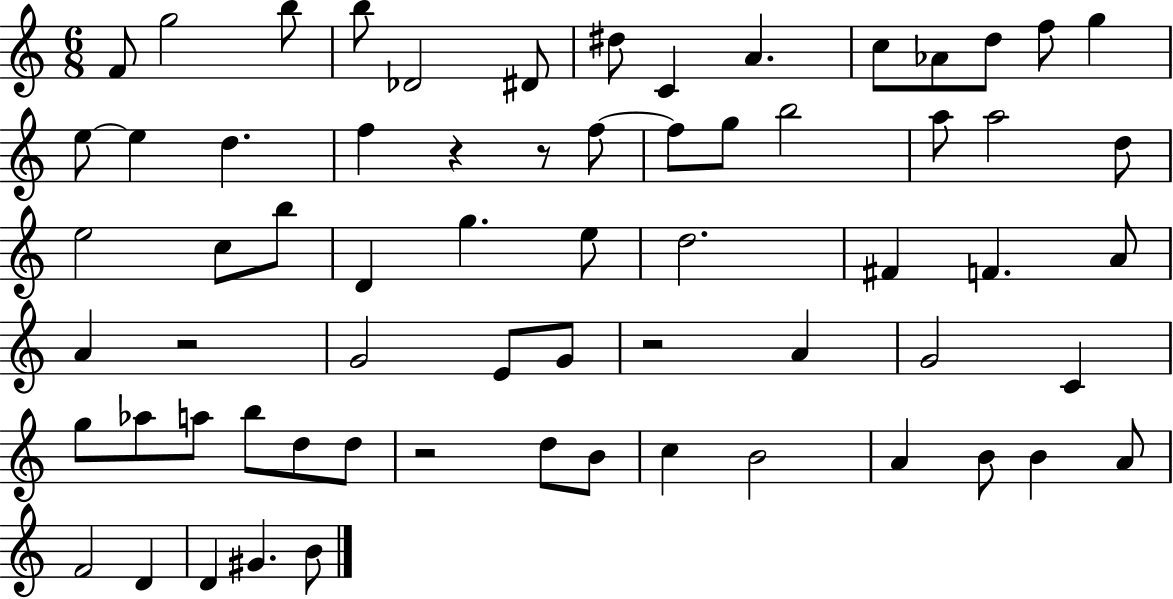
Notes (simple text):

F4/e G5/h B5/e B5/e Db4/h D#4/e D#5/e C4/q A4/q. C5/e Ab4/e D5/e F5/e G5/q E5/e E5/q D5/q. F5/q R/q R/e F5/e F5/e G5/e B5/h A5/e A5/h D5/e E5/h C5/e B5/e D4/q G5/q. E5/e D5/h. F#4/q F4/q. A4/e A4/q R/h G4/h E4/e G4/e R/h A4/q G4/h C4/q G5/e Ab5/e A5/e B5/e D5/e D5/e R/h D5/e B4/e C5/q B4/h A4/q B4/e B4/q A4/e F4/h D4/q D4/q G#4/q. B4/e